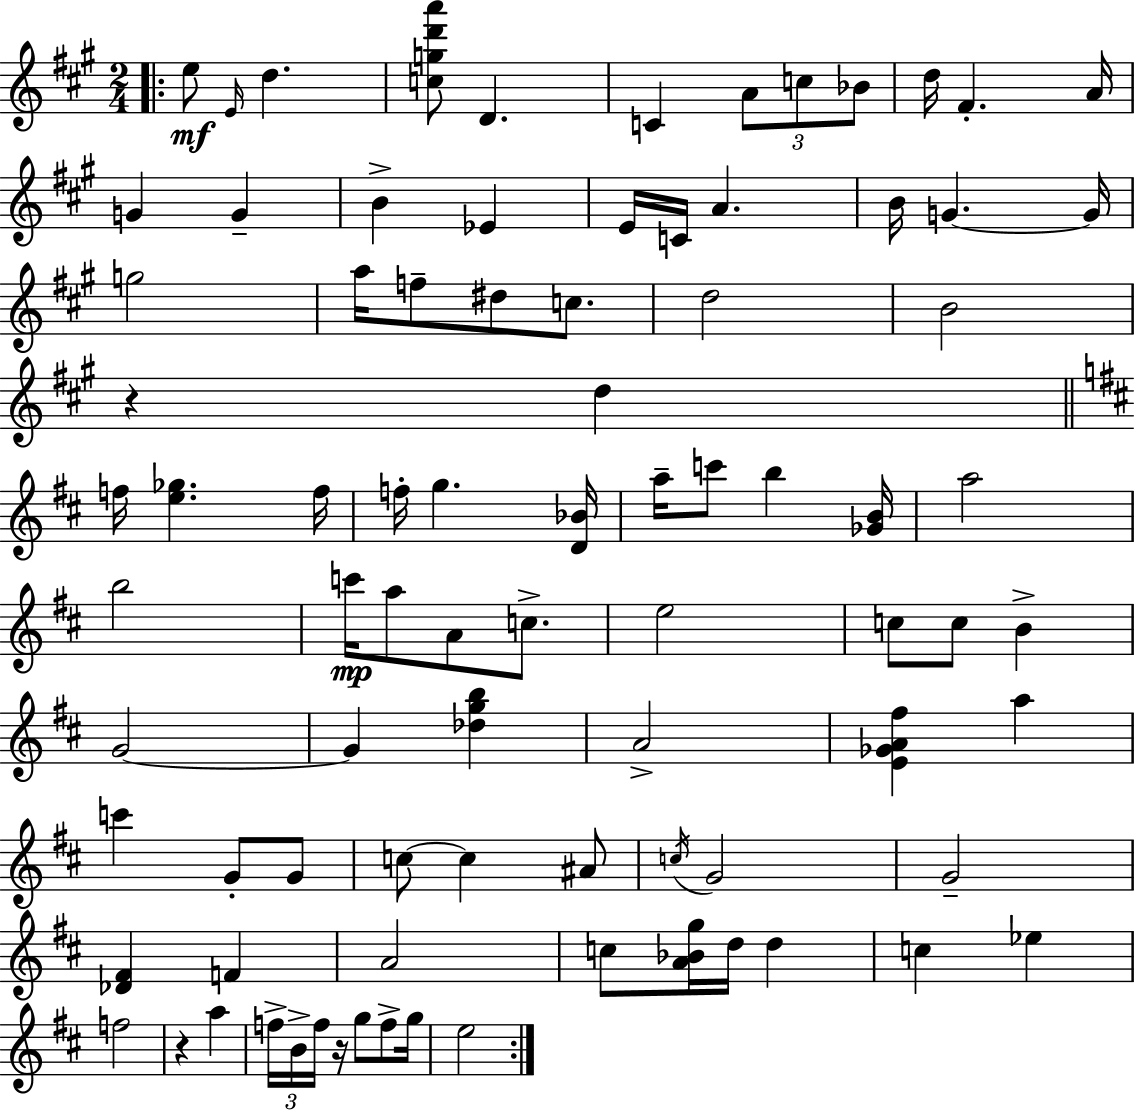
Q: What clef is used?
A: treble